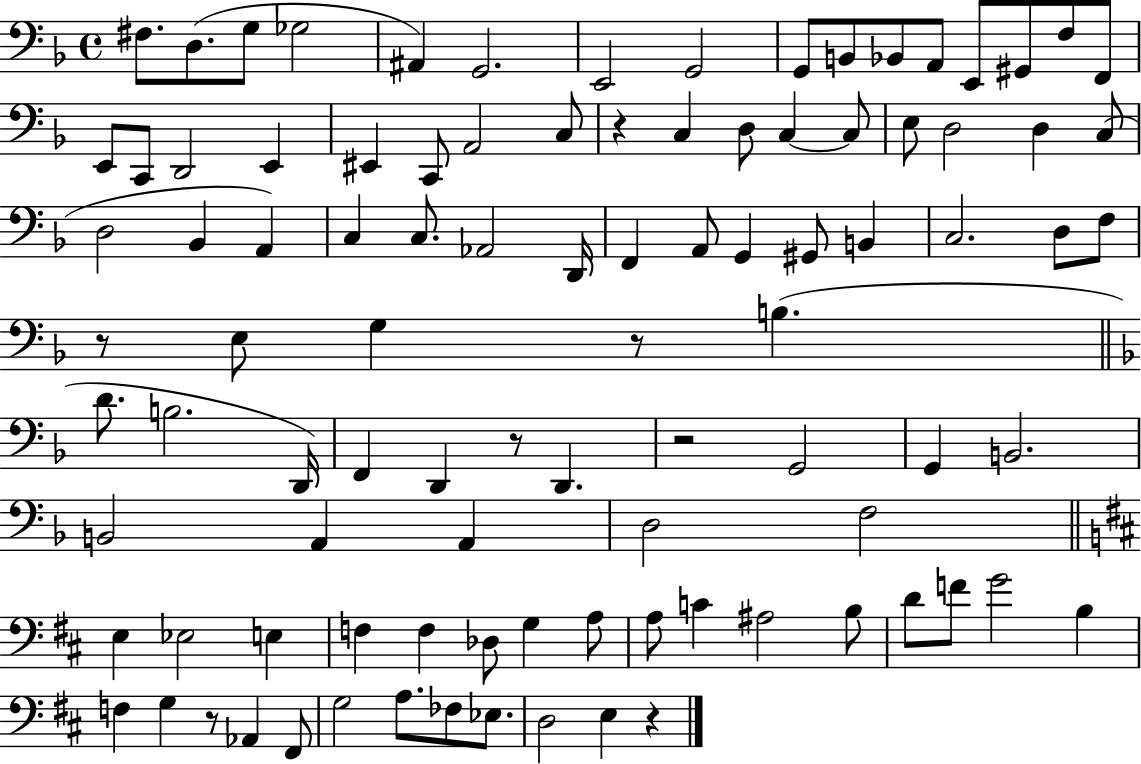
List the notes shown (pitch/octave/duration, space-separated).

F#3/e. D3/e. G3/e Gb3/h A#2/q G2/h. E2/h G2/h G2/e B2/e Bb2/e A2/e E2/e G#2/e F3/e F2/e E2/e C2/e D2/h E2/q E#2/q C2/e A2/h C3/e R/q C3/q D3/e C3/q C3/e E3/e D3/h D3/q C3/e D3/h Bb2/q A2/q C3/q C3/e. Ab2/h D2/s F2/q A2/e G2/q G#2/e B2/q C3/h. D3/e F3/e R/e E3/e G3/q R/e B3/q. D4/e. B3/h. D2/s F2/q D2/q R/e D2/q. R/h G2/h G2/q B2/h. B2/h A2/q A2/q D3/h F3/h E3/q Eb3/h E3/q F3/q F3/q Db3/e G3/q A3/e A3/e C4/q A#3/h B3/e D4/e F4/e G4/h B3/q F3/q G3/q R/e Ab2/q F#2/e G3/h A3/e. Fb3/e Eb3/e. D3/h E3/q R/q